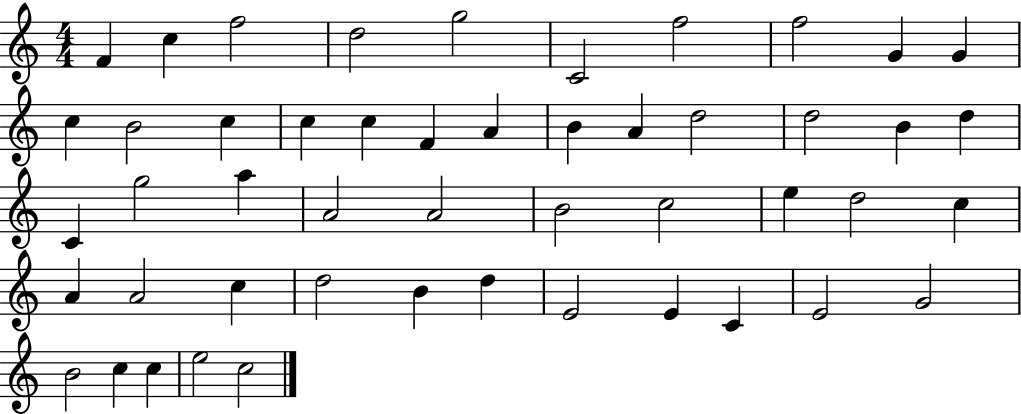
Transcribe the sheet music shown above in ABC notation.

X:1
T:
M:4/4
L:1/8
K:C
F2 c2 f4 | d4 g4 | C4 f4 | f4 G2 G2 |
c2 B4 c2 | c2 c2 F2 A2 | B2 A2 d4 | d4 B2 d2 |
C2 g4 a2 | A4 A4 | B4 c4 | e2 d4 c2 |
A2 A4 c2 | d4 B2 d2 | E4 E2 C2 | E4 G4 |
B4 c2 c2 | e4 c4 |]